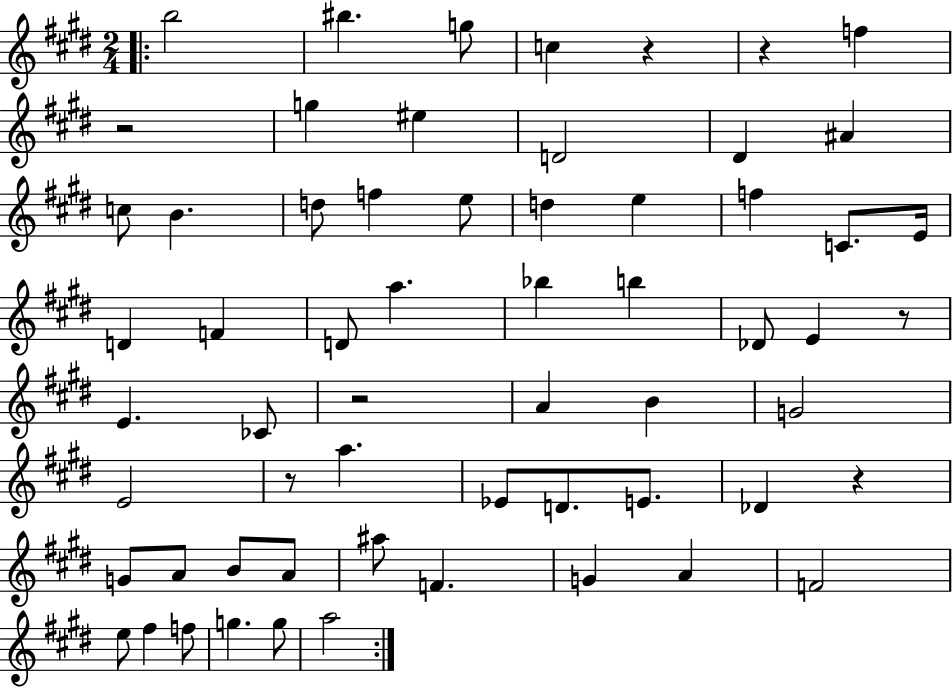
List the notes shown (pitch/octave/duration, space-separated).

B5/h B#5/q. G5/e C5/q R/q R/q F5/q R/h G5/q E#5/q D4/h D#4/q A#4/q C5/e B4/q. D5/e F5/q E5/e D5/q E5/q F5/q C4/e. E4/s D4/q F4/q D4/e A5/q. Bb5/q B5/q Db4/e E4/q R/e E4/q. Cb4/e R/h A4/q B4/q G4/h E4/h R/e A5/q. Eb4/e D4/e. E4/e. Db4/q R/q G4/e A4/e B4/e A4/e A#5/e F4/q. G4/q A4/q F4/h E5/e F#5/q F5/e G5/q. G5/e A5/h